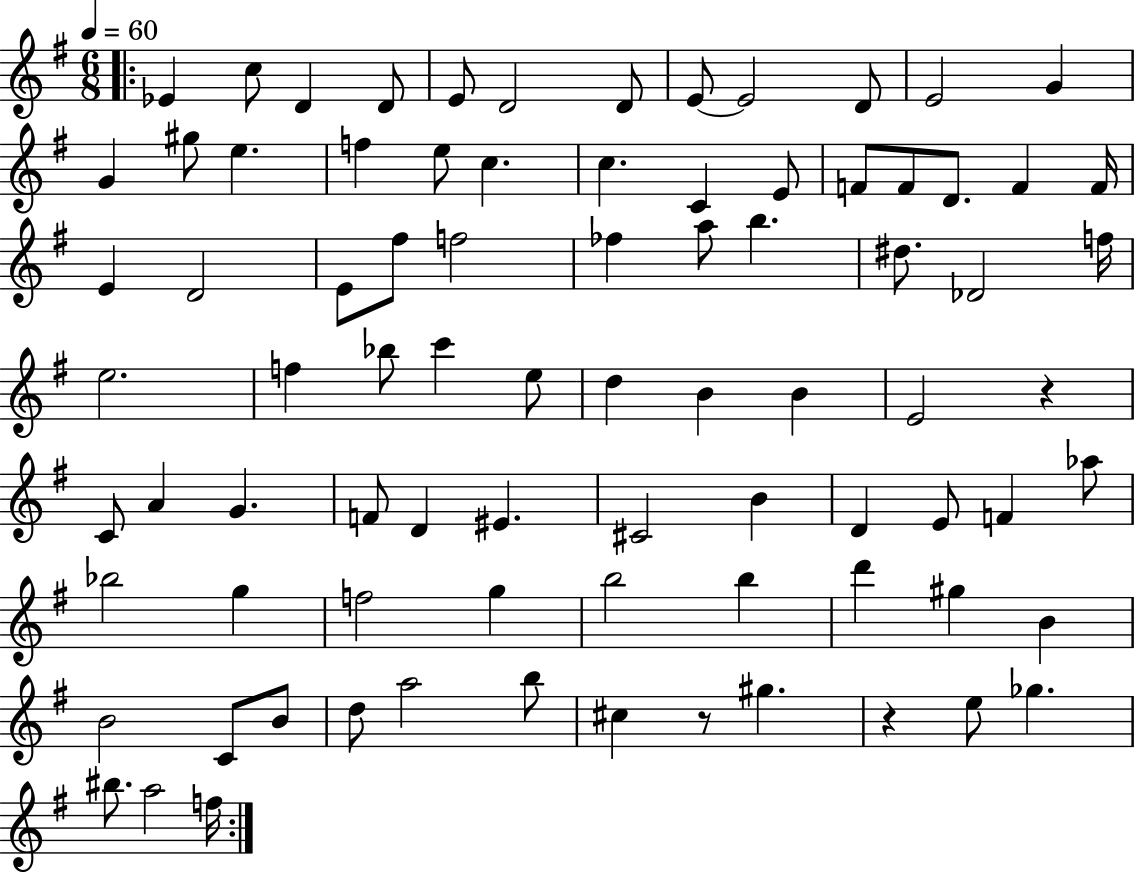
{
  \clef treble
  \numericTimeSignature
  \time 6/8
  \key g \major
  \tempo 4 = 60
  \repeat volta 2 { \bar ".|:" ees'4 c''8 d'4 d'8 | e'8 d'2 d'8 | e'8~ e'2 d'8 | e'2 g'4 | \break g'4 gis''8 e''4. | f''4 e''8 c''4. | c''4. c'4 e'8 | f'8 f'8 d'8. f'4 f'16 | \break e'4 d'2 | e'8 fis''8 f''2 | fes''4 a''8 b''4. | dis''8. des'2 f''16 | \break e''2. | f''4 bes''8 c'''4 e''8 | d''4 b'4 b'4 | e'2 r4 | \break c'8 a'4 g'4. | f'8 d'4 eis'4. | cis'2 b'4 | d'4 e'8 f'4 aes''8 | \break bes''2 g''4 | f''2 g''4 | b''2 b''4 | d'''4 gis''4 b'4 | \break b'2 c'8 b'8 | d''8 a''2 b''8 | cis''4 r8 gis''4. | r4 e''8 ges''4. | \break bis''8. a''2 f''16 | }
}